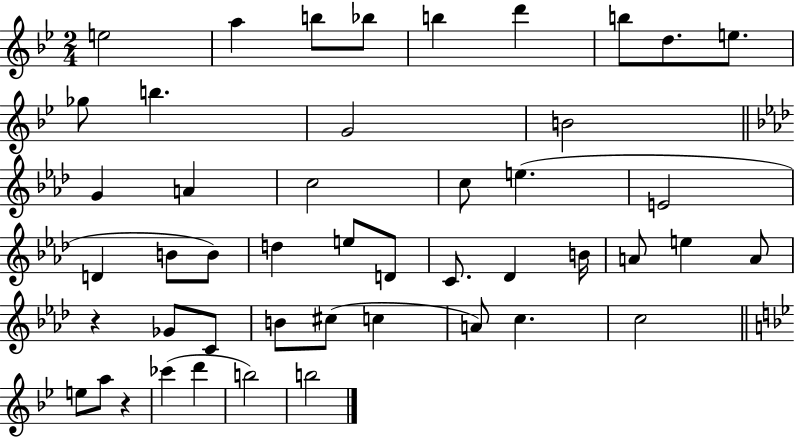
E5/h A5/q B5/e Bb5/e B5/q D6/q B5/e D5/e. E5/e. Gb5/e B5/q. G4/h B4/h G4/q A4/q C5/h C5/e E5/q. E4/h D4/q B4/e B4/e D5/q E5/e D4/e C4/e. Db4/q B4/s A4/e E5/q A4/e R/q Gb4/e C4/e B4/e C#5/e C5/q A4/e C5/q. C5/h E5/e A5/e R/q Cb6/q D6/q B5/h B5/h